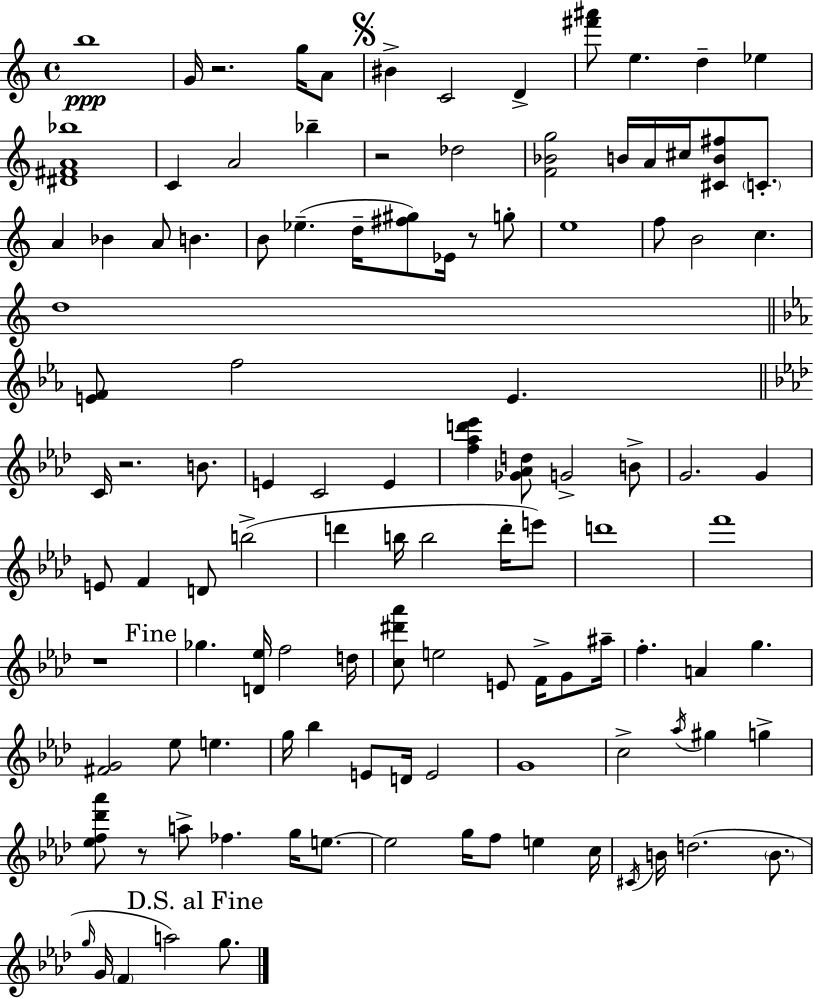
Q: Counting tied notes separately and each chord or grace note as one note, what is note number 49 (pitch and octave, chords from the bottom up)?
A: B4